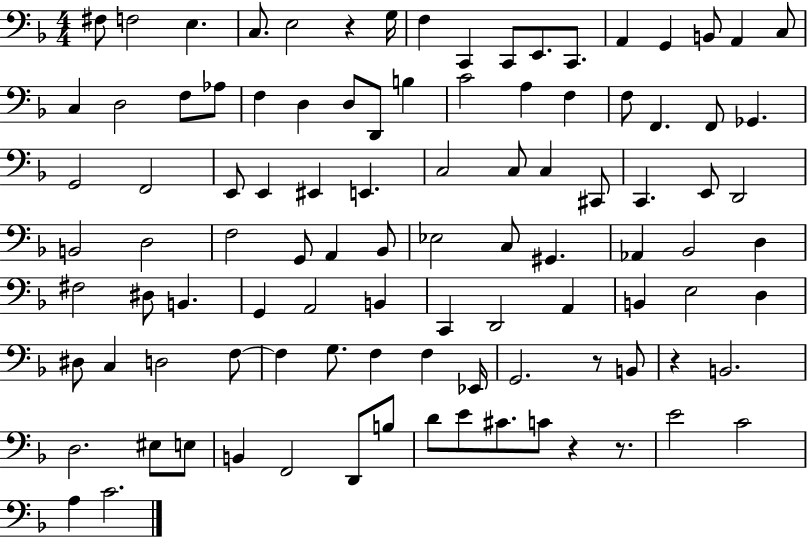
{
  \clef bass
  \numericTimeSignature
  \time 4/4
  \key f \major
  fis8 f2 e4. | c8. e2 r4 g16 | f4 c,4 c,8 e,8. c,8. | a,4 g,4 b,8 a,4 c8 | \break c4 d2 f8 aes8 | f4 d4 d8 d,8 b4 | c'2 a4 f4 | f8 f,4. f,8 ges,4. | \break g,2 f,2 | e,8 e,4 eis,4 e,4. | c2 c8 c4 cis,8 | c,4. e,8 d,2 | \break b,2 d2 | f2 g,8 a,4 bes,8 | ees2 c8 gis,4. | aes,4 bes,2 d4 | \break fis2 dis8 b,4. | g,4 a,2 b,4 | c,4 d,2 a,4 | b,4 e2 d4 | \break dis8 c4 d2 f8~ | f4 g8. f4 f4 ees,16 | g,2. r8 b,8 | r4 b,2. | \break d2. eis8 e8 | b,4 f,2 d,8 b8 | d'8 e'8 cis'8. c'8 r4 r8. | e'2 c'2 | \break a4 c'2. | \bar "|."
}